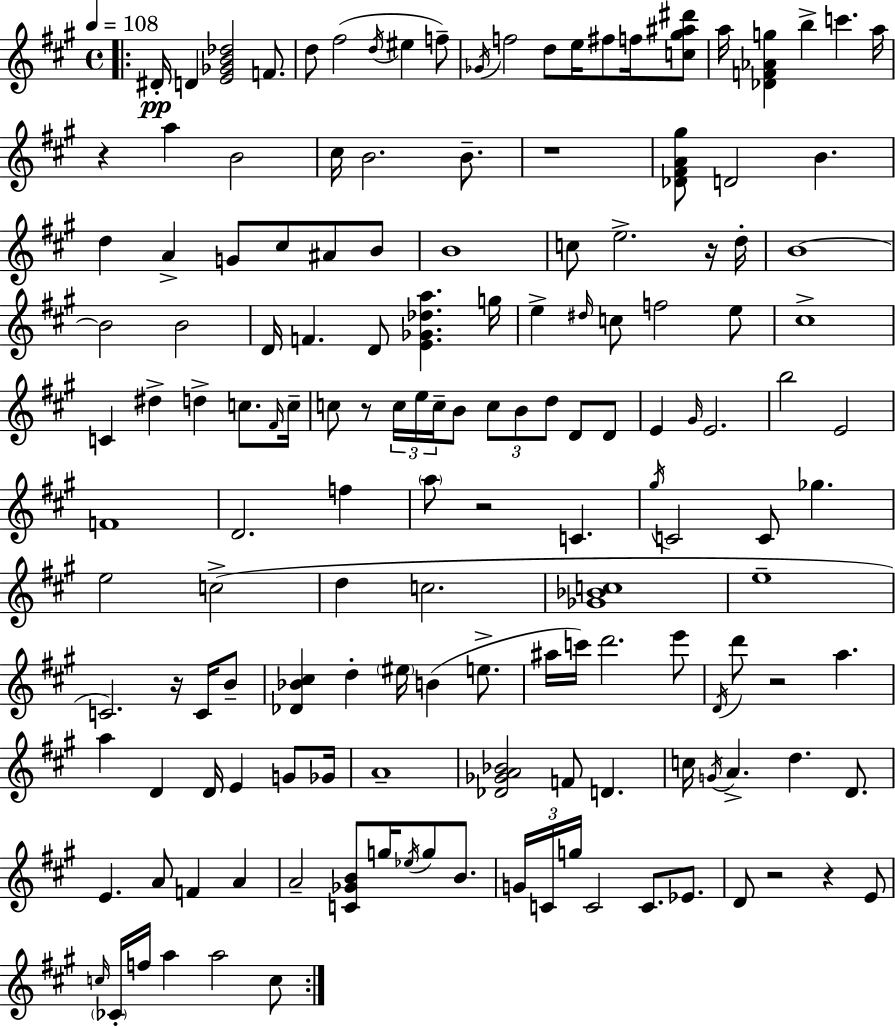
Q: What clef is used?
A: treble